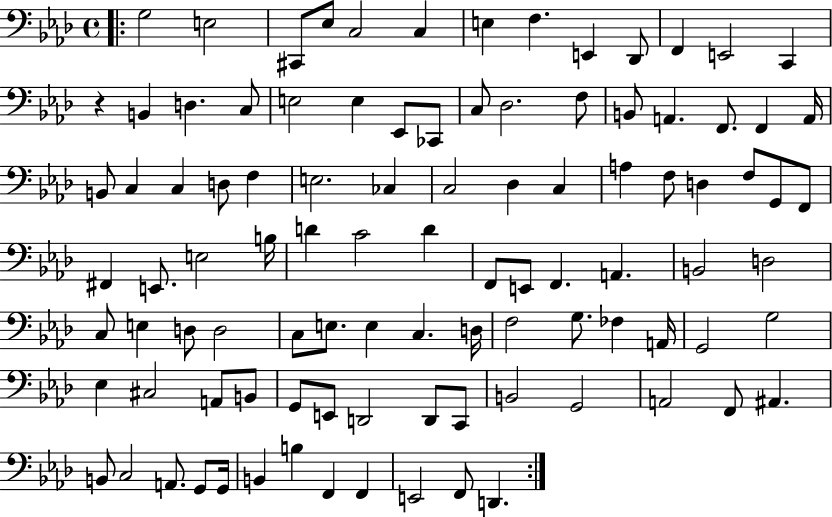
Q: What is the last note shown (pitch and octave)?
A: D2